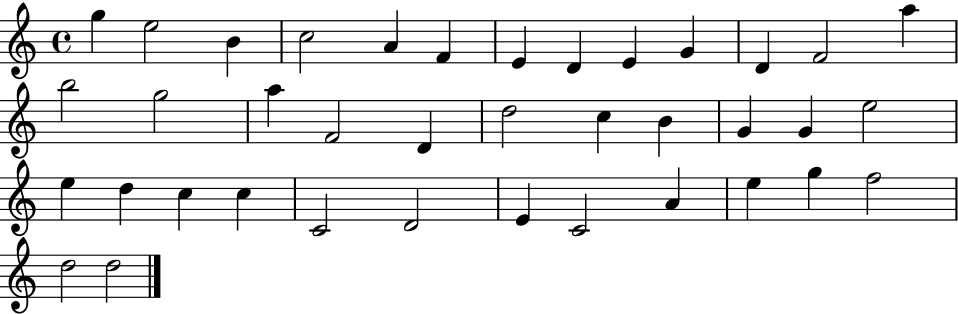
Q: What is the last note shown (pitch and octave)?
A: D5